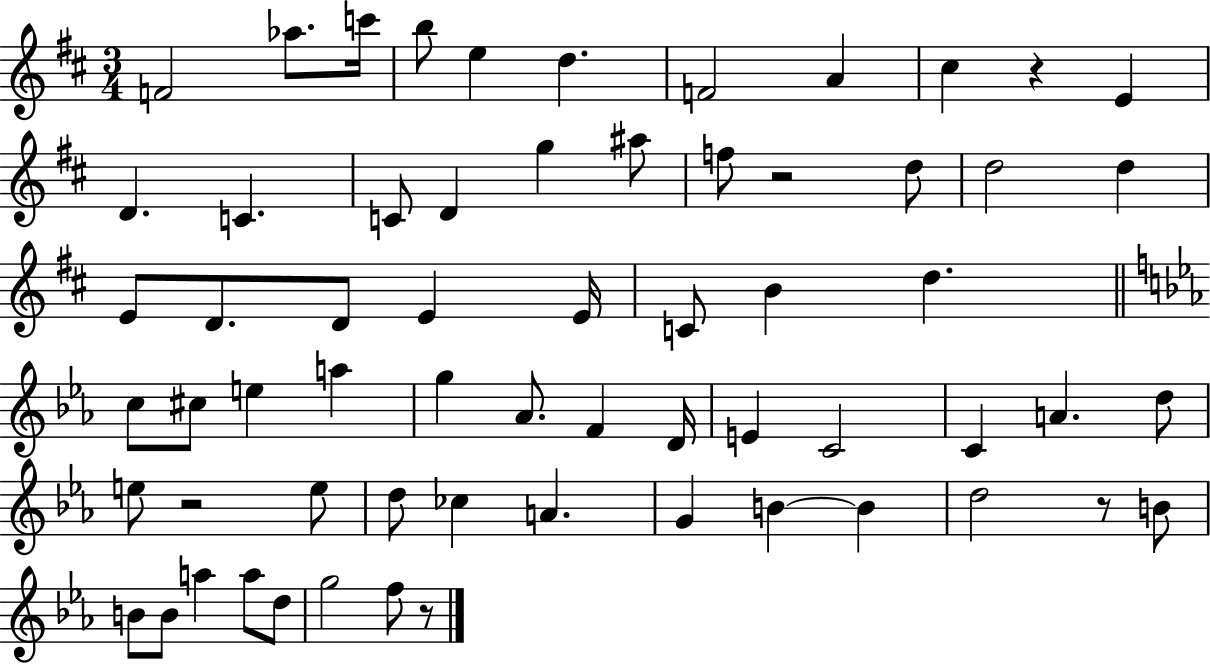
X:1
T:
M:3/4
L:1/8
K:D
=F4 _a3/2 =c'/2 | b e2 d3 | =F4 A2 | c2 z2 E2 |
D3 =C3 | =C D2 g2 ^a | =f z4 d | d4 d2 |
E D3/2 D E2 E/2 | =C B2 d3 ||
K:Eb
c ^c =e2 =a2 | g2 A3/2 F2 D/2 | =E2 C4 | C2 =A3 d |
=e z4 =e | d _c2 =A3 | G2 =B2- =B2 | d4 z =B |
=B =B =a2 =a d | g4 f z |]